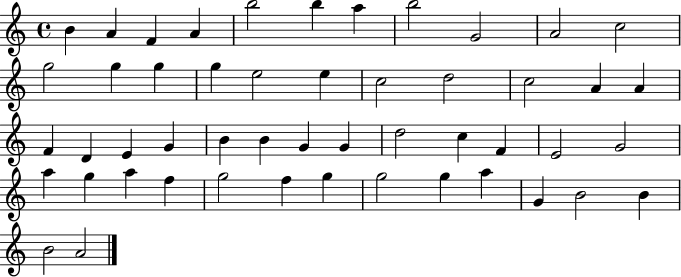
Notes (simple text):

B4/q A4/q F4/q A4/q B5/h B5/q A5/q B5/h G4/h A4/h C5/h G5/h G5/q G5/q G5/q E5/h E5/q C5/h D5/h C5/h A4/q A4/q F4/q D4/q E4/q G4/q B4/q B4/q G4/q G4/q D5/h C5/q F4/q E4/h G4/h A5/q G5/q A5/q F5/q G5/h F5/q G5/q G5/h G5/q A5/q G4/q B4/h B4/q B4/h A4/h